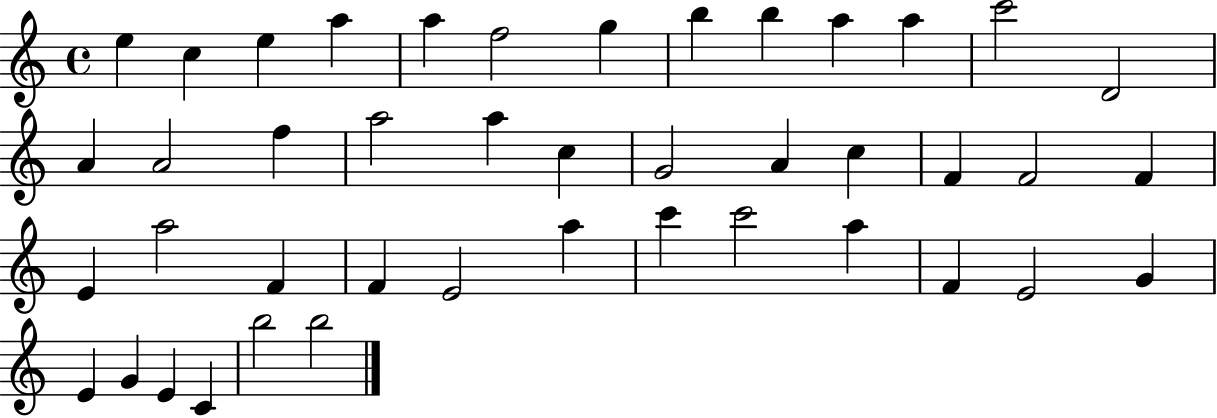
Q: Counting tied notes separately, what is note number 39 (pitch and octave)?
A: G4